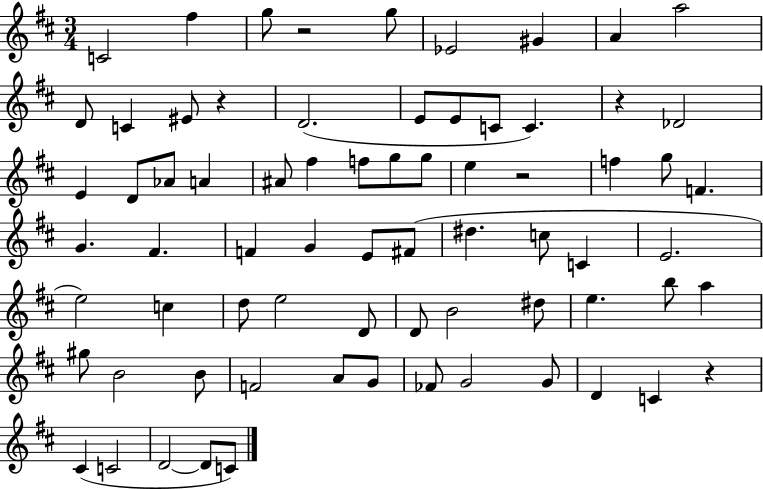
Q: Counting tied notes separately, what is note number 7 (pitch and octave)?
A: A4